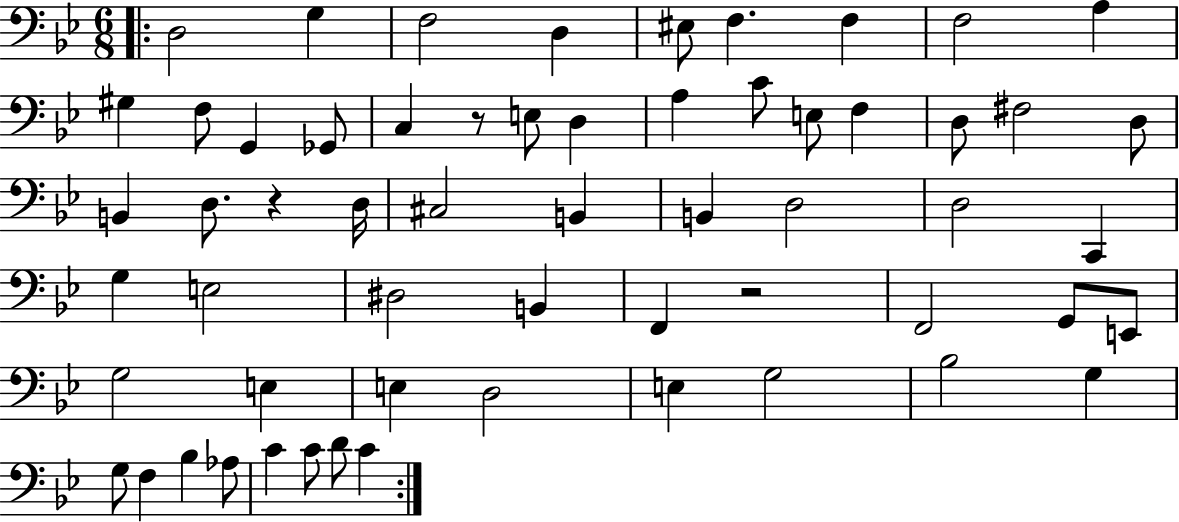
X:1
T:
M:6/8
L:1/8
K:Bb clef=bass
|: D,4 G,2 | F,4 D,2 | ^E, F,3 F,2 | F,4 A,2 |
^G,2 F, =G,,2 _G,, | C,2 z =E, D,2 | A,2 C =E, F,2 | D, ^F,4 D, |
=B,,2 D,3/2 z2 D,/2 | ^C,4 =B,,2 | =B,,2 D,4 | D,4 C,,2 |
G,2 =E,4 | ^D,4 =B,,2 | F,,2 z4 | F,,4 G,, =E,, |
G,4 =E,2 | =E,2 D,4 | =E,2 G,4 | B,4 G,2 |
G, F,2 B,2 _A, | C2 C D C2 :|